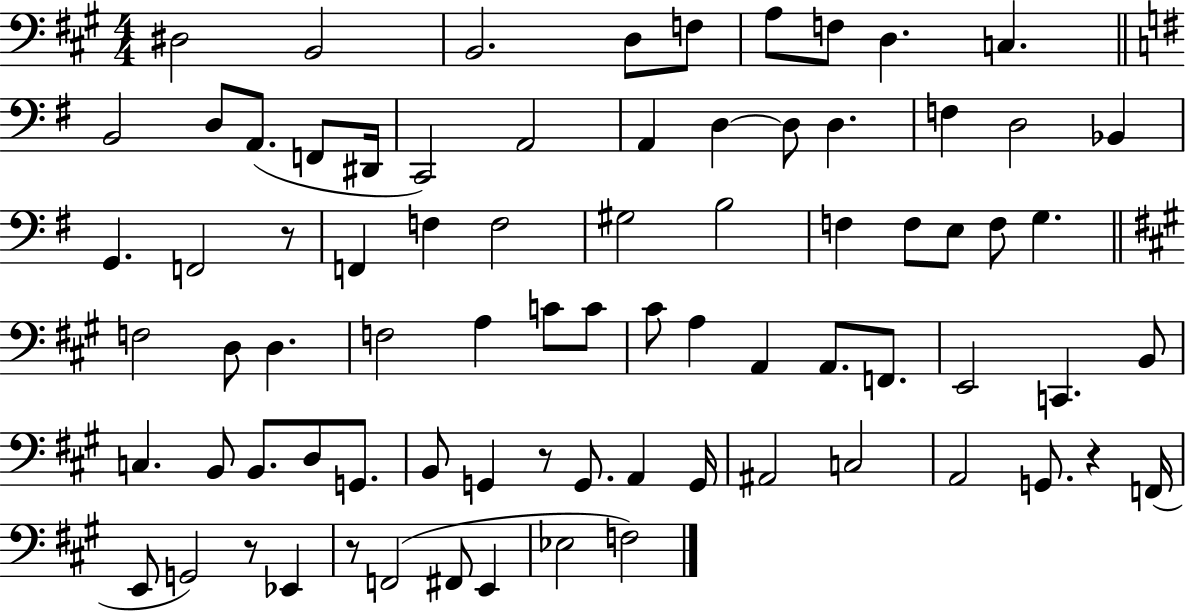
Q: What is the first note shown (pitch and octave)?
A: D#3